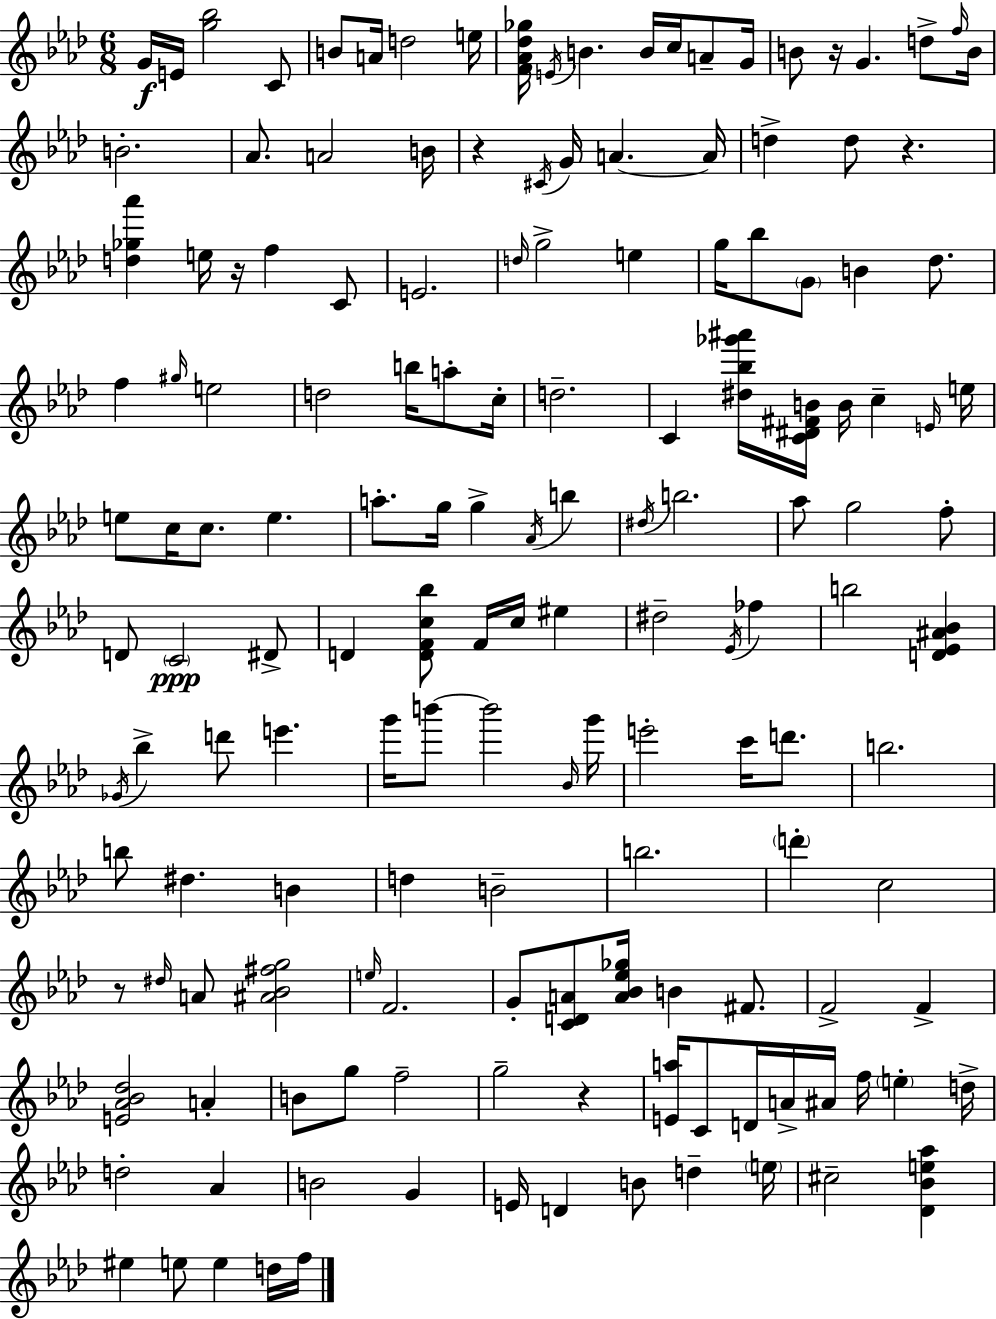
X:1
T:
M:6/8
L:1/8
K:Fm
!f!G/2 =E/2 [gb]4 C | =B =A/2 =d4 =e/2 | [FAd_g]/2 {/=E/2} =B3 =B/2 c/2 !tenuto!=A =G/2 | =B z/2 G3 !accent!=d {f/2} =B/2 |
.=B6 | A3/2 =A4 =B/2 | z2 {/^C/2} G/2 =A3- =A/2 | !accent!=d2 =d z3 |
[=d_ga']2 =e/2 z/2 f2 C | =E6 | {=d/2} !accent!g4 =e2 | g/2 b G =B2 d3/2 |
f2 {^g/2} =e4 | =d4 =b/2 .=a .c/2 | !tenuto!=d6 | C2 [^db_g'^a']/2 [C^D^F=B]/2 =B/2 !tenuto!c2 {=E/2} =e/2 |
=e c/2 c3/2 =e3 | .=a3/2 g/2 !accent!g2 {/_A/2} =b2 | {/^d/2} =b6 | a g4 .f |
=D !ppp!C4 !accent!^D | =D2 [=DFcb] F/2 c/2 ^e2 | !tenuto!^d4 {/E/2} _f2 | =b4 [=DE^A_B]2 |
{/_G/2} !accent!b2 =d' =e'3 | g'/2 =b'- =b'4 {_B/2} g'/2 | .=e'4 c'/2 =d'3/2 | =b6 |
=b ^d3 =B2 | =d2 !tenuto!=B4 | =b6 | .=d'2 c4 |
z {^d/2} =A [^AB^fg]4 | {=e/2} F6 | .G [C=D=A] [=ABe_g]/2 =B2 ^F3/2 | !accent!F4 !accent!F2 |
[=EABd]4 .=A2 | =B g !tenuto!f4 | !tenuto!g4 z2 | [=E=a]/2 C =D/2 !accent!=A/2 ^A/2 f/2 .=e2 !accent!=d/2 |
.=d4 A2 | =B4 G2 | =E/2 =D2 =B !tenuto!=d2 =e/2 | !tenuto!^c4 [DB=ea]2 |
^e2 =e =e2 =d/2 f/2 |]